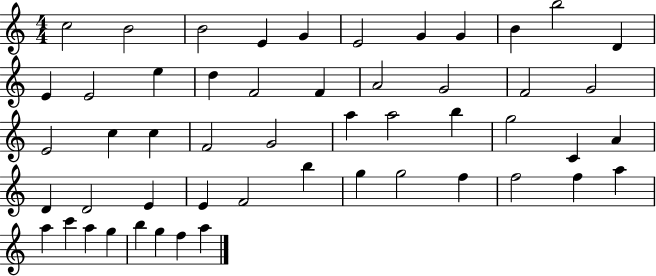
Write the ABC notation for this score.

X:1
T:
M:4/4
L:1/8
K:C
c4 B4 | B4 E2 G2 | E4 G2 G2 | B2 b4 D2 |
E2 E4 e2 | d2 F4 F2 | A4 G4 | F4 G4 |
E4 c2 c2 | F4 G4 | a2 a4 b2 | g4 C2 A2 |
D2 D4 E2 | E2 F4 b2 | g2 g4 f2 | f4 f2 a2 |
a2 c'2 a2 g2 | b2 g2 f2 a2 |]